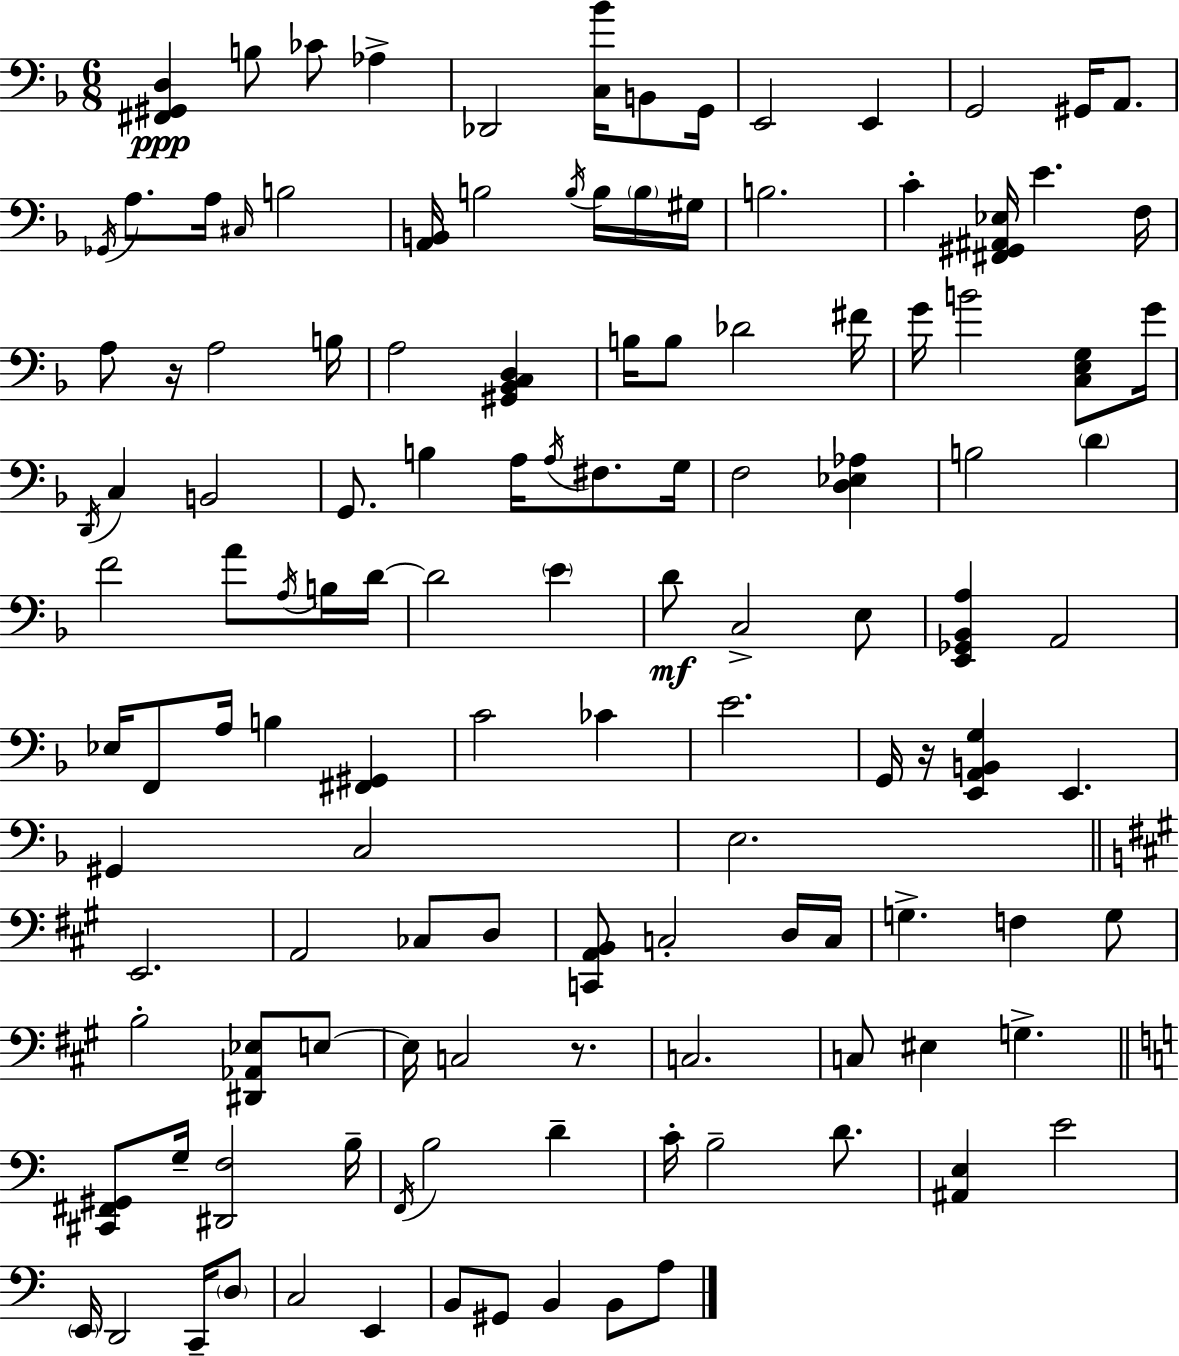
[F#2,G#2,D3]/q B3/e Cb4/e Ab3/q Db2/h [C3,Bb4]/s B2/e G2/s E2/h E2/q G2/h G#2/s A2/e. {Gb2/s} A3/e. A3/s {C#3/s} B3/h [A2,B2]/s B3/h {B3/s} B3/s B3/s G#3/s B3/h. C4/q [F#2,G#2,A#2,Eb3]/s E4/q. F3/s A3/e R/s A3/h B3/s A3/h [G#2,Bb2,C3,D3]/q B3/s B3/e Db4/h F#4/s G4/s B4/h [C3,E3,G3]/e G4/s {D2/s} C3/q B2/h G2/e. B3/q A3/s {A3/s} F#3/e. G3/s F3/h [D3,Eb3,Ab3]/q B3/h D4/q F4/h A4/e {A3/s} B3/s D4/s D4/h E4/q D4/e C3/h E3/e [E2,Gb2,Bb2,A3]/q A2/h Eb3/s F2/e A3/s B3/q [F#2,G#2]/q C4/h Cb4/q E4/h. G2/s R/s [E2,A2,B2,G3]/q E2/q. G#2/q C3/h E3/h. E2/h. A2/h Cb3/e D3/e [C2,A2,B2]/e C3/h D3/s C3/s G3/q. F3/q G3/e B3/h [D#2,Ab2,Eb3]/e E3/e E3/s C3/h R/e. C3/h. C3/e E#3/q G3/q. [C#2,F#2,G#2]/e G3/s [D#2,F3]/h B3/s {F2/s} B3/h D4/q C4/s B3/h D4/e. [A#2,E3]/q E4/h E2/s D2/h C2/s D3/e C3/h E2/q B2/e G#2/e B2/q B2/e A3/e